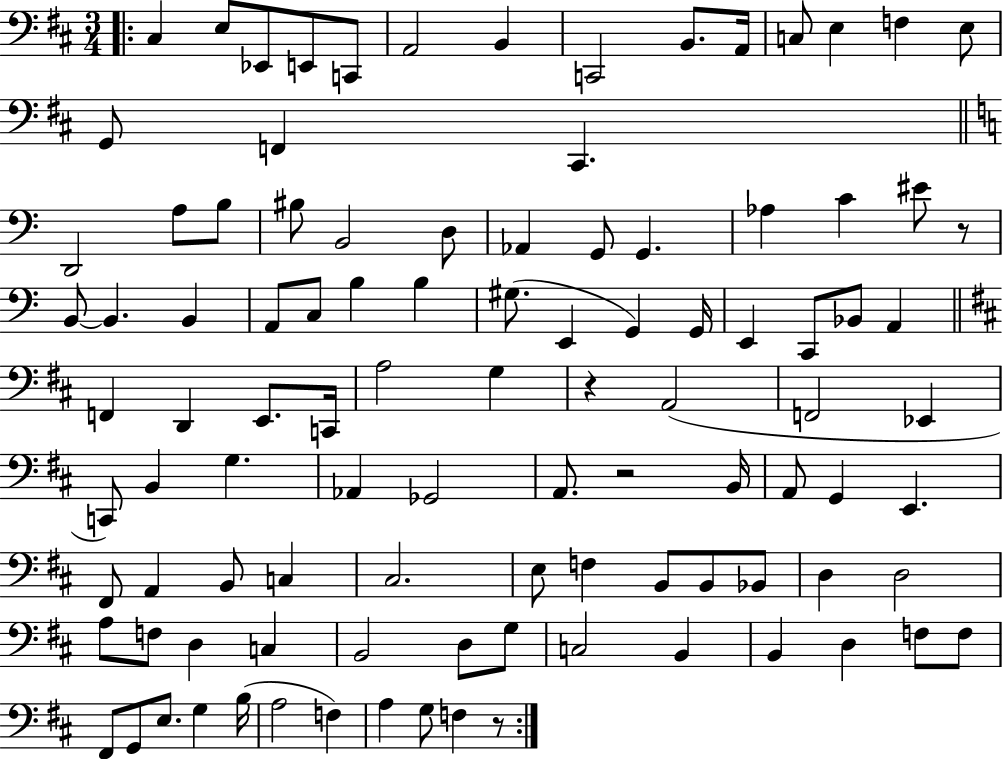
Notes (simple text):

C#3/q E3/e Eb2/e E2/e C2/e A2/h B2/q C2/h B2/e. A2/s C3/e E3/q F3/q E3/e G2/e F2/q C#2/q. D2/h A3/e B3/e B#3/e B2/h D3/e Ab2/q G2/e G2/q. Ab3/q C4/q E#4/e R/e B2/e B2/q. B2/q A2/e C3/e B3/q B3/q G#3/e. E2/q G2/q G2/s E2/q C2/e Bb2/e A2/q F2/q D2/q E2/e. C2/s A3/h G3/q R/q A2/h F2/h Eb2/q C2/e B2/q G3/q. Ab2/q Gb2/h A2/e. R/h B2/s A2/e G2/q E2/q. F#2/e A2/q B2/e C3/q C#3/h. E3/e F3/q B2/e B2/e Bb2/e D3/q D3/h A3/e F3/e D3/q C3/q B2/h D3/e G3/e C3/h B2/q B2/q D3/q F3/e F3/e F#2/e G2/e E3/e. G3/q B3/s A3/h F3/q A3/q G3/e F3/q R/e